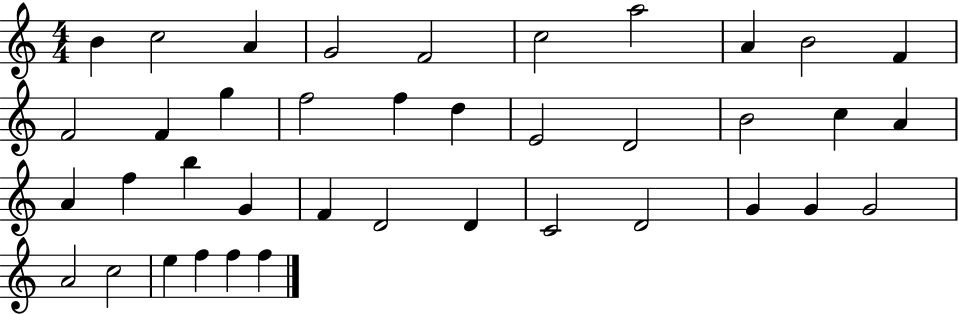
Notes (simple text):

B4/q C5/h A4/q G4/h F4/h C5/h A5/h A4/q B4/h F4/q F4/h F4/q G5/q F5/h F5/q D5/q E4/h D4/h B4/h C5/q A4/q A4/q F5/q B5/q G4/q F4/q D4/h D4/q C4/h D4/h G4/q G4/q G4/h A4/h C5/h E5/q F5/q F5/q F5/q